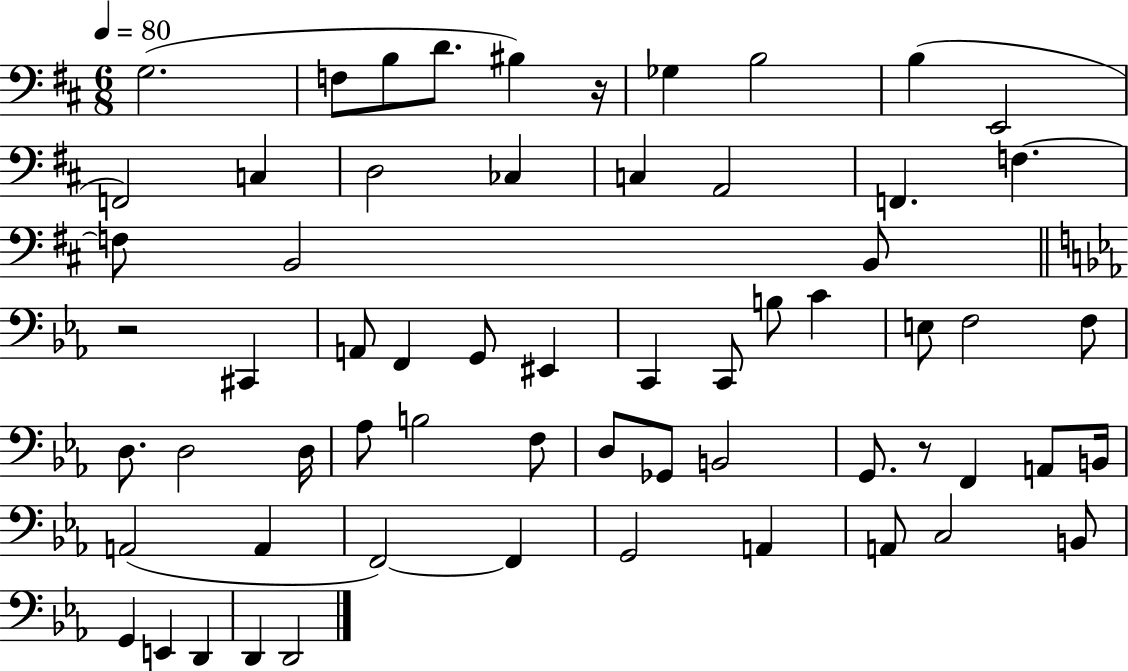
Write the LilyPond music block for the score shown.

{
  \clef bass
  \numericTimeSignature
  \time 6/8
  \key d \major
  \tempo 4 = 80
  g2.( | f8 b8 d'8. bis4) r16 | ges4 b2 | b4( e,2 | \break f,2) c4 | d2 ces4 | c4 a,2 | f,4. f4.~ | \break f8 b,2 b,8 | \bar "||" \break \key ees \major r2 cis,4 | a,8 f,4 g,8 eis,4 | c,4 c,8 b8 c'4 | e8 f2 f8 | \break d8. d2 d16 | aes8 b2 f8 | d8 ges,8 b,2 | g,8. r8 f,4 a,8 b,16 | \break a,2( a,4 | f,2~) f,4 | g,2 a,4 | a,8 c2 b,8 | \break g,4 e,4 d,4 | d,4 d,2 | \bar "|."
}